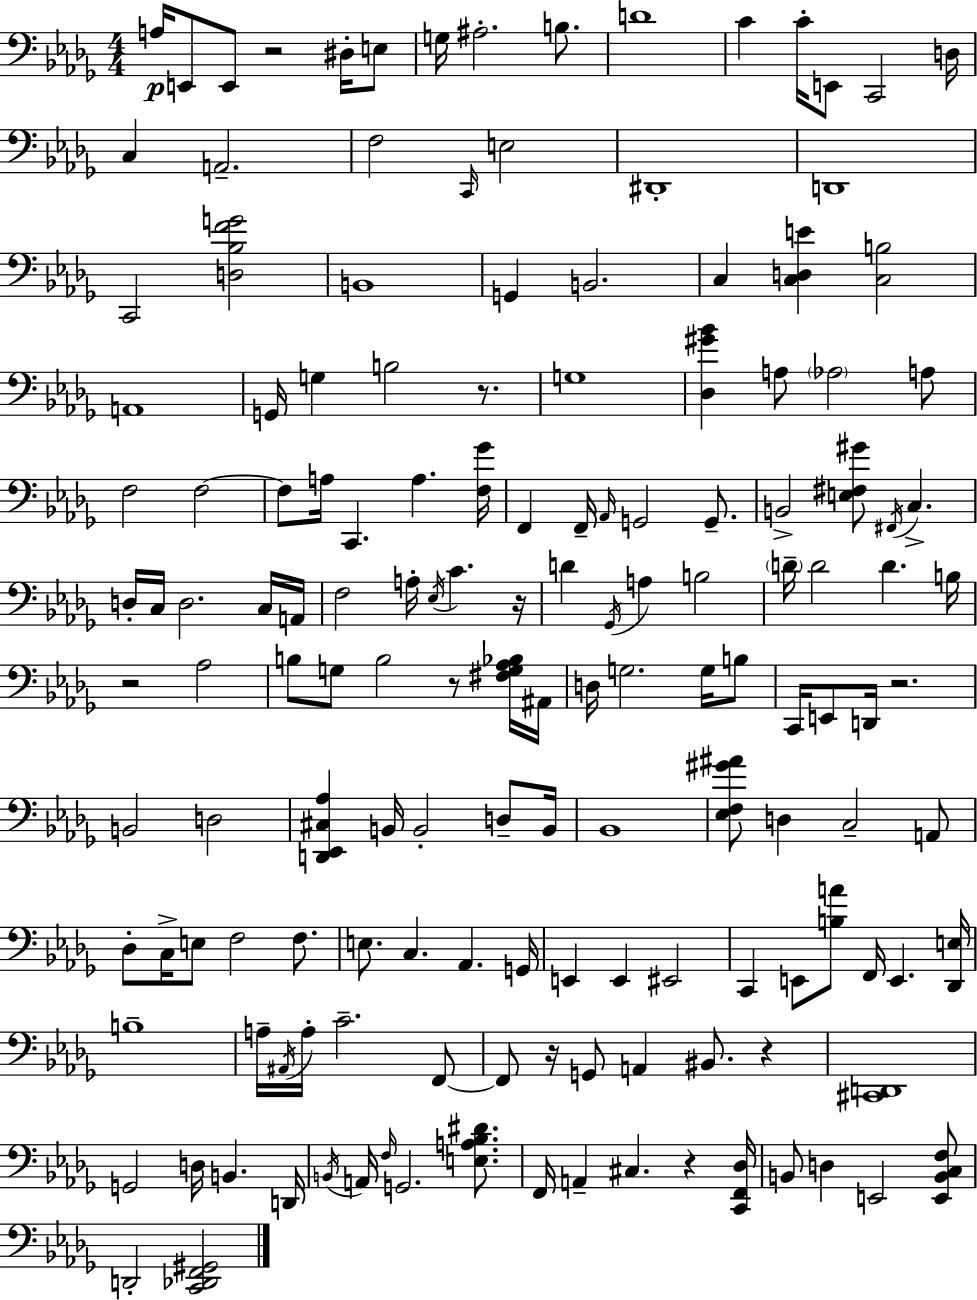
A3/s E2/e E2/e R/h D#3/s E3/e G3/s A#3/h. B3/e. D4/w C4/q C4/s E2/e C2/h D3/s C3/q A2/h. F3/h {C2/s} E3/h D#2/w D2/w C2/h [D3,Bb3,F4,G4]/h B2/w G2/q B2/h. C3/q [C3,D3,E4]/q [C3,B3]/h A2/w G2/s G3/q B3/h R/e. G3/w [Db3,G#4,Bb4]/q A3/e Ab3/h A3/e F3/h F3/h F3/e A3/s C2/q. A3/q. [F3,Gb4]/s F2/q F2/s {Ab2/s} G2/h G2/e. B2/h [E3,F#3,G#4]/e {F#2/s} C3/q. D3/s C3/s D3/h. C3/s A2/s F3/h A3/s {Eb3/s} C4/q. R/s D4/q {Gb2/s} A3/q B3/h D4/s D4/h D4/q. B3/s R/h Ab3/h B3/e G3/e B3/h R/e [F#3,G3,Ab3,Bb3]/s A#2/s D3/s G3/h. G3/s B3/e C2/s E2/e D2/s R/h. B2/h D3/h [D2,Eb2,C#3,Ab3]/q B2/s B2/h D3/e B2/s Bb2/w [Eb3,F3,G#4,A#4]/e D3/q C3/h A2/e Db3/e C3/s E3/e F3/h F3/e. E3/e. C3/q. Ab2/q. G2/s E2/q E2/q E#2/h C2/q E2/e [B3,A4]/e F2/s E2/q. [Db2,E3]/s B3/w A3/s {A#2/s} A3/s C4/h. F2/e F2/e R/s G2/e A2/q B#2/e. R/q [C#2,D2]/w G2/h D3/s B2/q. D2/s {B2/s} A2/s {F3/s} G2/h. [E3,A3,Bb3,D#4]/e. F2/s A2/q C#3/q. R/q [C2,F2,Db3]/s B2/e D3/q E2/h [E2,B2,C3,F3]/e D2/h [C2,Db2,F2,G#2]/h